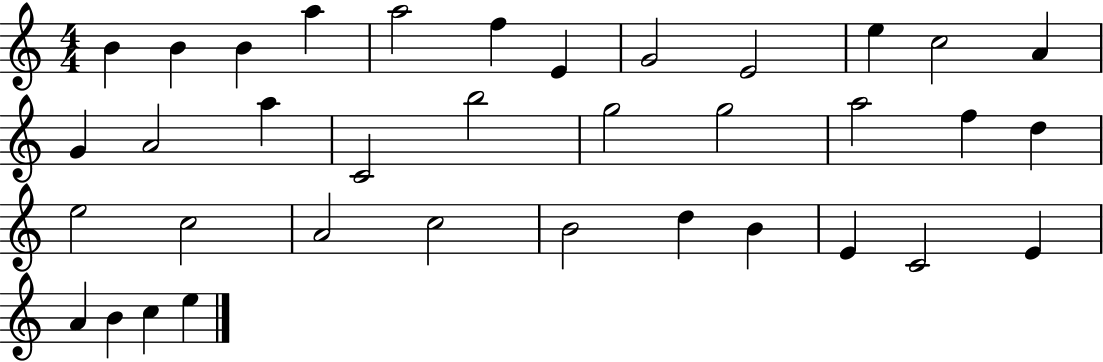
B4/q B4/q B4/q A5/q A5/h F5/q E4/q G4/h E4/h E5/q C5/h A4/q G4/q A4/h A5/q C4/h B5/h G5/h G5/h A5/h F5/q D5/q E5/h C5/h A4/h C5/h B4/h D5/q B4/q E4/q C4/h E4/q A4/q B4/q C5/q E5/q